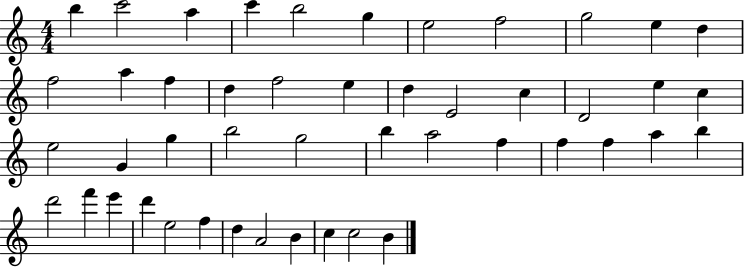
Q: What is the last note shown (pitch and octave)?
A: B4